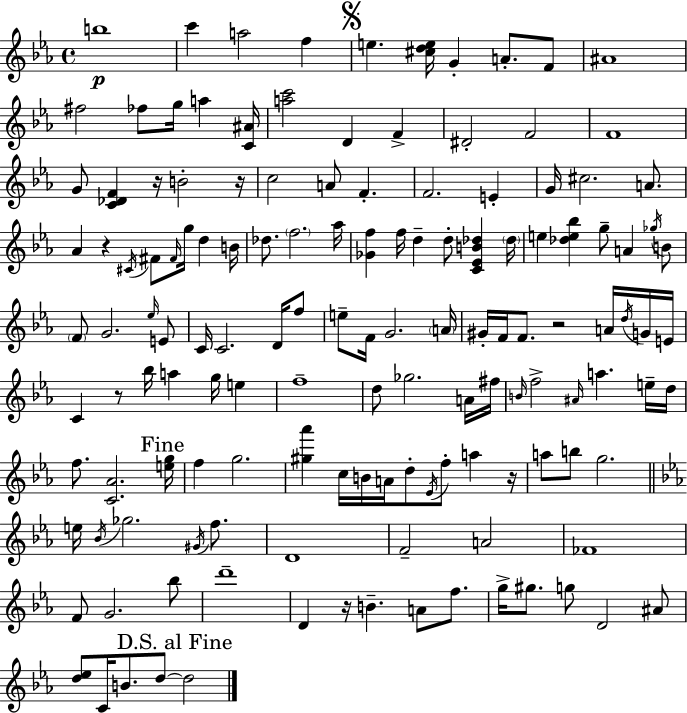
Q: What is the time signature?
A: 4/4